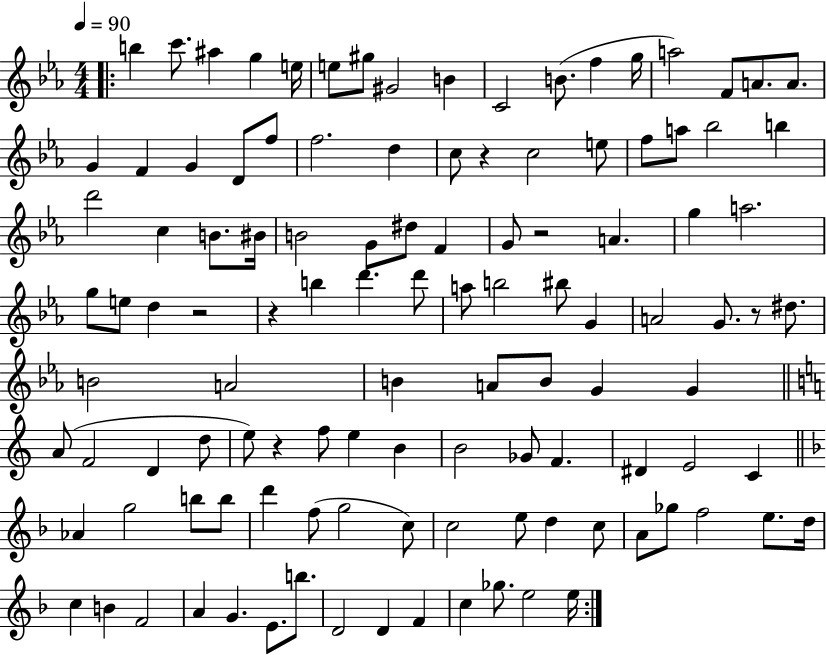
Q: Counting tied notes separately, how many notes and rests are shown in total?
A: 114